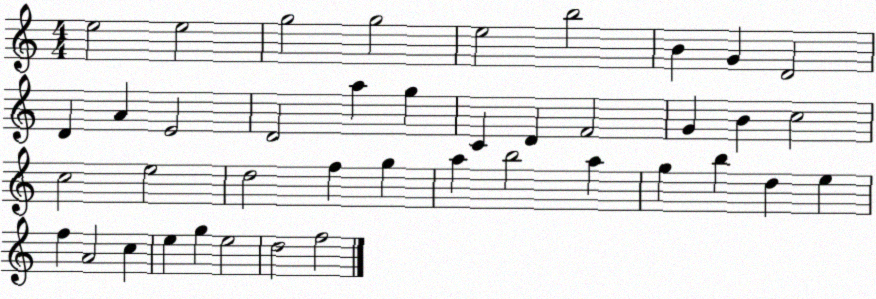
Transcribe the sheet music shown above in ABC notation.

X:1
T:
M:4/4
L:1/8
K:C
e4 e4 | g4 g4 | e4 b4 | B2 G2 D4 |
D2 A2 E4 | D4 a2 g2 | C2 D2 F4 | G2 B2 c4 |
c4 e4 | d4 f2 g2 | a2 b4 a2 | g2 b2 d2 e2 |
f2 A4 c2 | e2 g2 e4 | d4 f4 |]